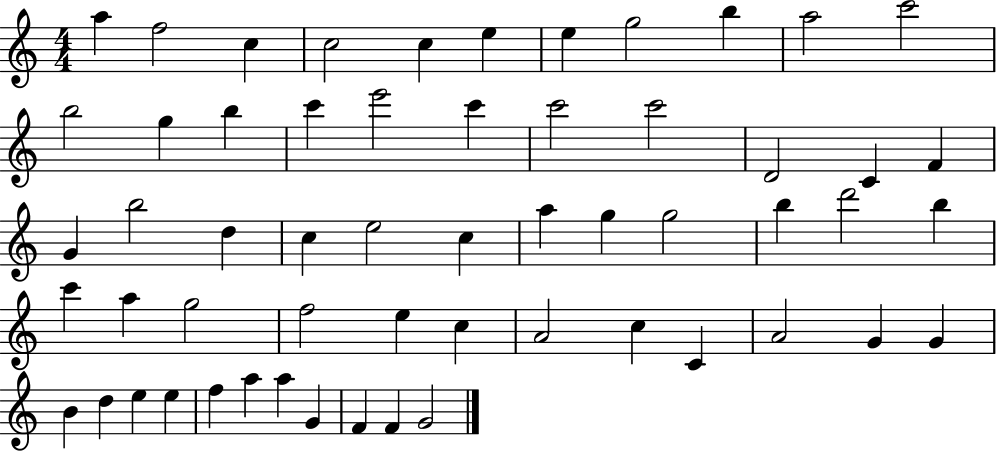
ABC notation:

X:1
T:
M:4/4
L:1/8
K:C
a2 f4 c2 | c4 c2 e2 | e2 g4 b2 | a4 c'4 |
b4 g2 b2 | c'2 e'4 c'2 | c'4 c'4 | D4 C2 F2 |
G2 b4 d2 | c2 e4 c2 | a2 g2 g4 | b2 d'4 b2 |
c'2 a2 g4 | f4 e2 c2 | A4 c2 C2 | A4 G2 G2 |
B2 d2 e2 e2 | f2 a2 a2 G2 | F2 F2 G4 |]